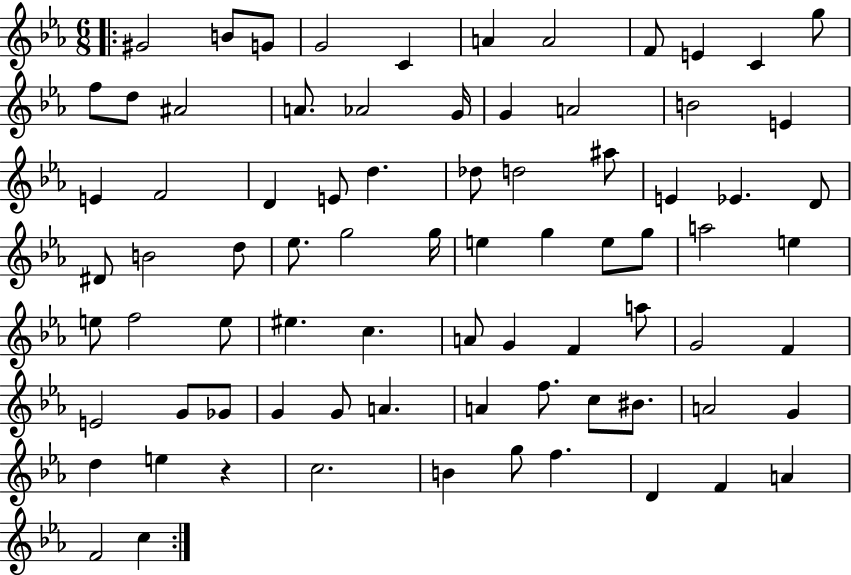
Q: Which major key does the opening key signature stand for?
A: Eb major